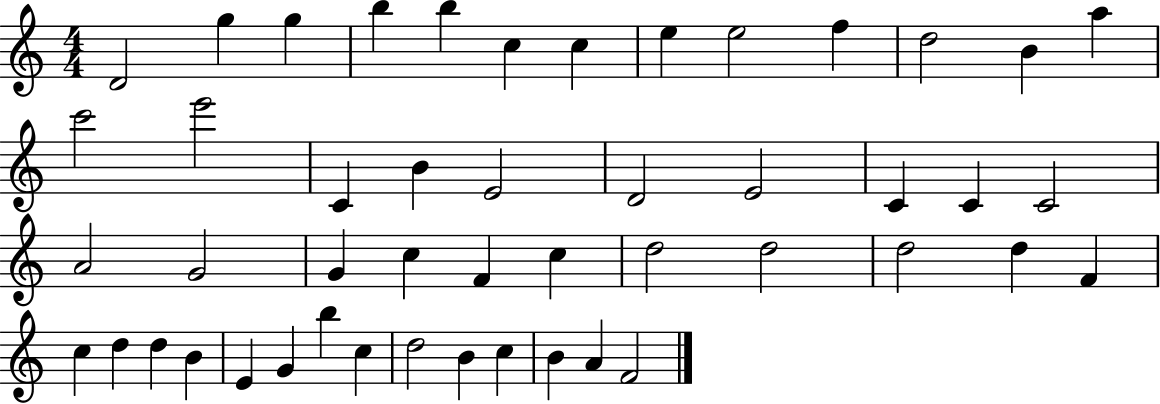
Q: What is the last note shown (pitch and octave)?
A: F4